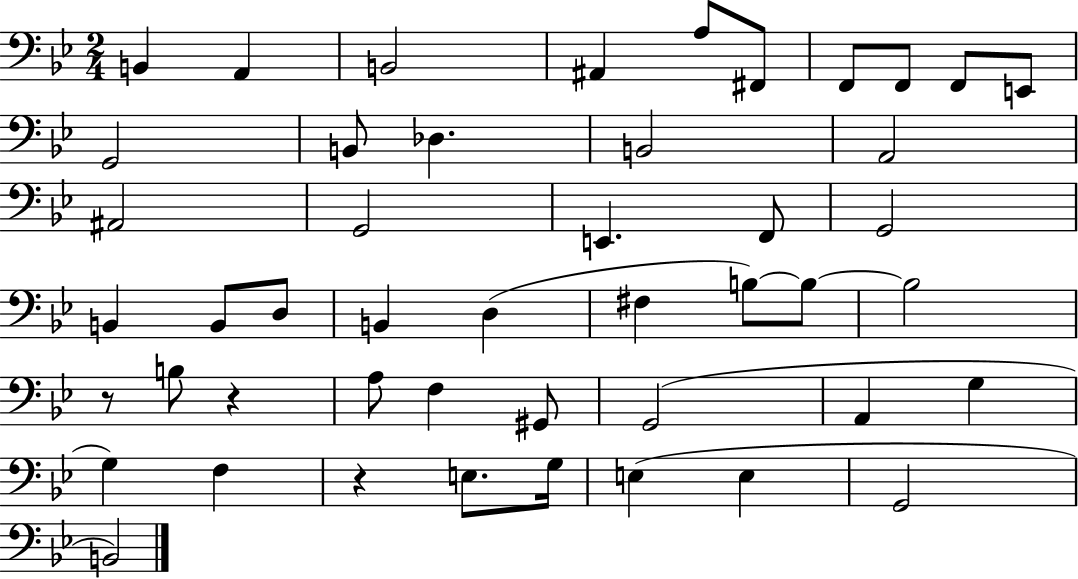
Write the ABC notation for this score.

X:1
T:
M:2/4
L:1/8
K:Bb clef=bass
=B,,2 A,,2 | =B,,4 | ^A,,2 =A, ^F,, | F,, F,, F,, =E,, |
G,,4 | =B,, _D,3 | =B,,4 | A,,4 |
^A,,4 | G,,4 | =E,,3 F,, | G,,4 |
=B,,2 =B,, D, | =B,,2 (D,2 | ^F,2 =B,-) =B,- | =B,4 |
z =B, z2 | A, F,2 ^G,, | (G,,4 | A,,2 G,2 |
G,2) F,2 | z2 =E,3/2 G,/2 | (=E,2 =E,2 | G,,4 |
=B,,4) |]